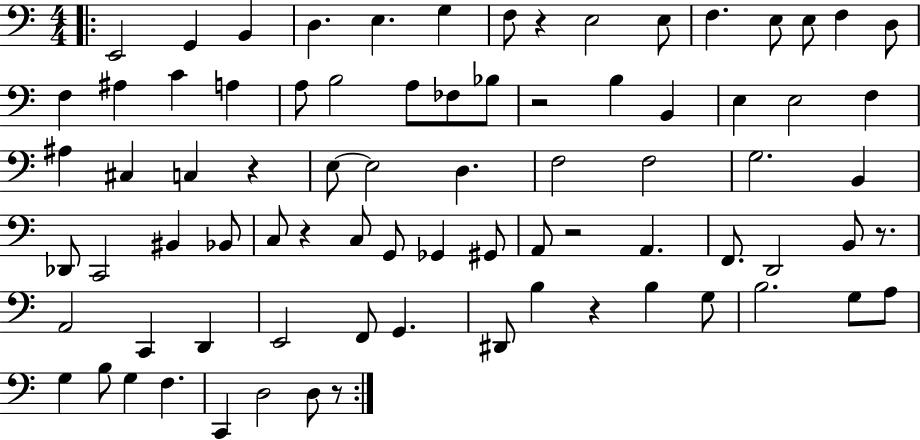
{
  \clef bass
  \numericTimeSignature
  \time 4/4
  \key c \major
  \repeat volta 2 { \bar ".|:" e,2 g,4 b,4 | d4. e4. g4 | f8 r4 e2 e8 | f4. e8 e8 f4 d8 | \break f4 ais4 c'4 a4 | a8 b2 a8 fes8 bes8 | r2 b4 b,4 | e4 e2 f4 | \break ais4 cis4 c4 r4 | e8~ e2 d4. | f2 f2 | g2. b,4 | \break des,8 c,2 bis,4 bes,8 | c8 r4 c8 g,8 ges,4 gis,8 | a,8 r2 a,4. | f,8. d,2 b,8 r8. | \break a,2 c,4 d,4 | e,2 f,8 g,4. | dis,8 b4 r4 b4 g8 | b2. g8 a8 | \break g4 b8 g4 f4. | c,4 d2 d8 r8 | }
}